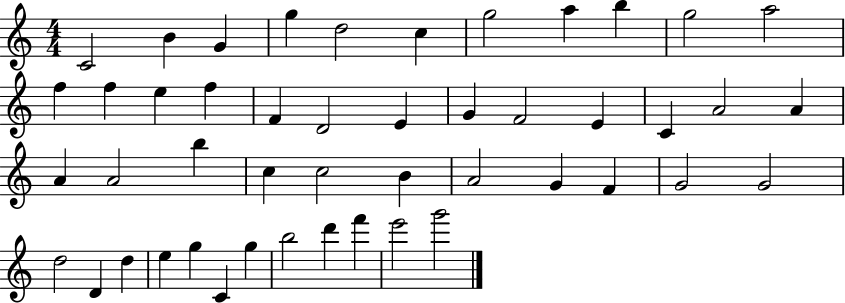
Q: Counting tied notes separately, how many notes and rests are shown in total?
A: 47